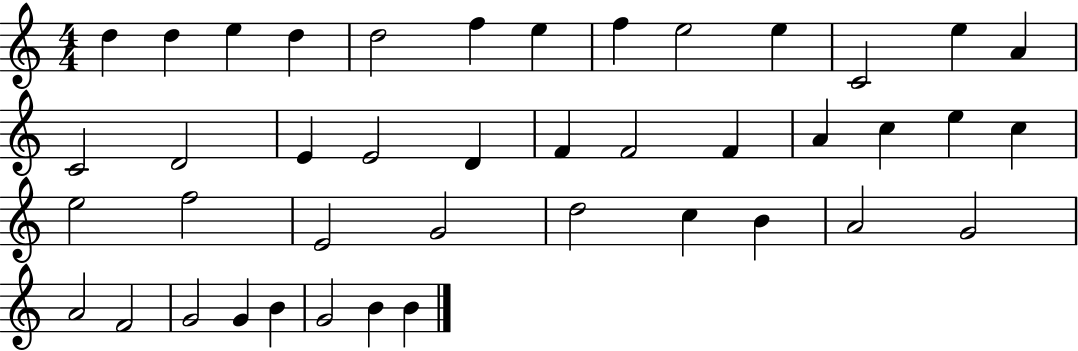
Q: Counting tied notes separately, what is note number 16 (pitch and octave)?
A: E4